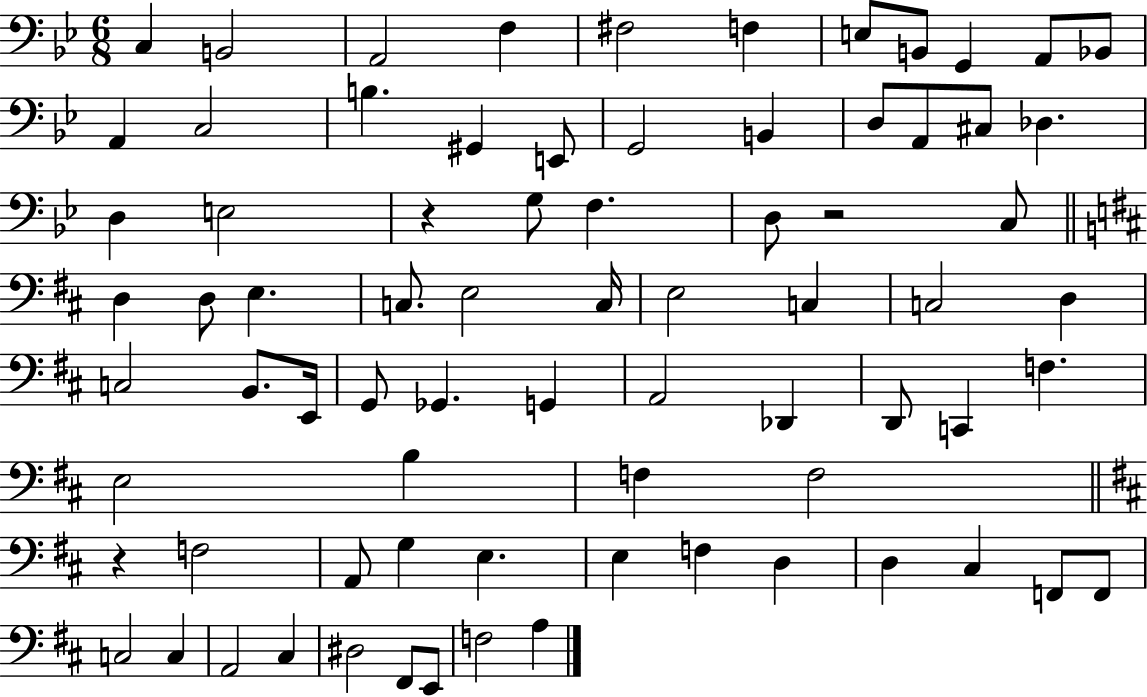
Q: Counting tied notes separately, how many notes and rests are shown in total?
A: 76